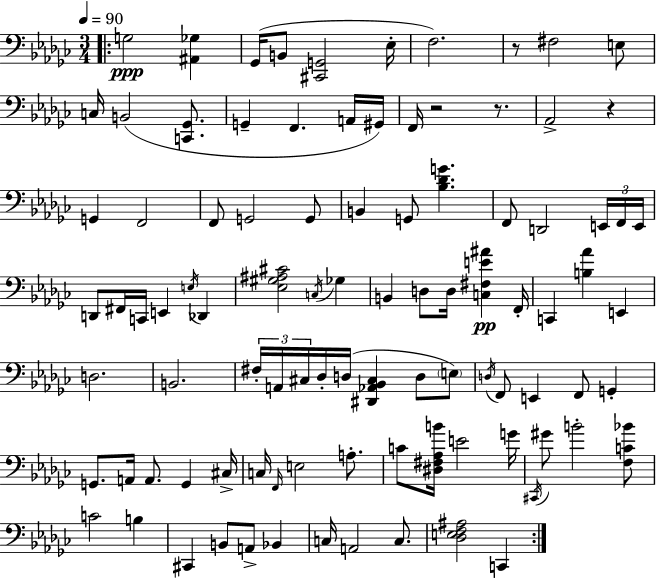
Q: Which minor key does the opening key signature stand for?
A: Eb minor